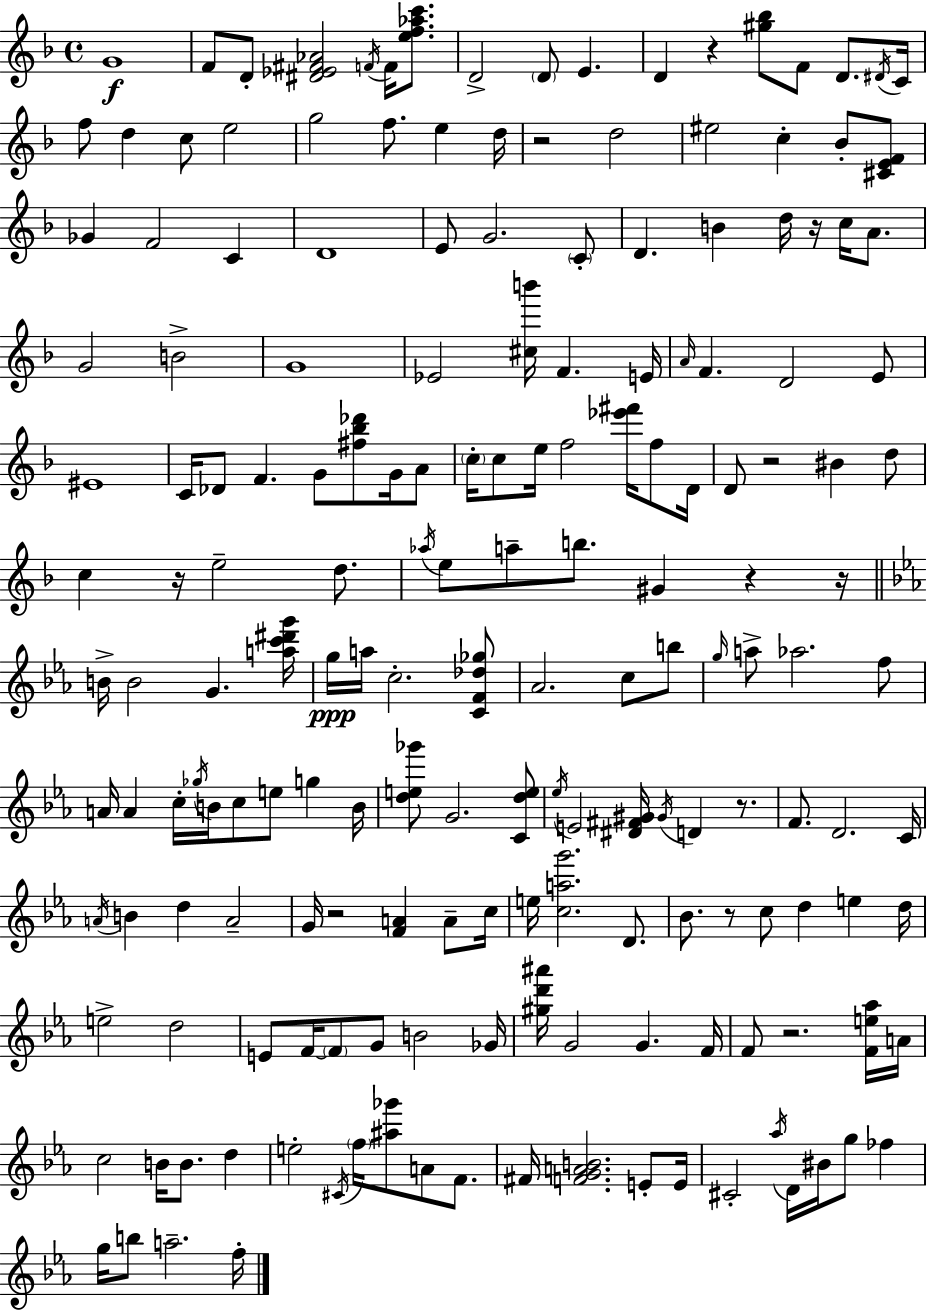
G4/w F4/e D4/e [D#4,Eb4,F#4,Ab4]/h {F4/s} F4/s [E5,F5,Ab5,C6]/e. D4/h D4/e E4/q. D4/q R/q [G#5,Bb5]/e F4/e D4/e. {D#4/s} C4/s F5/e D5/q C5/e E5/h G5/h F5/e. E5/q D5/s R/h D5/h E#5/h C5/q Bb4/e [C#4,E4,F4]/e Gb4/q F4/h C4/q D4/w E4/e G4/h. C4/e D4/q. B4/q D5/s R/s C5/s A4/e. G4/h B4/h G4/w Eb4/h [C#5,B6]/s F4/q. E4/s {A4/s} F4/q. D4/h E4/e E#4/w C4/s Db4/e F4/q. G4/e [F#5,Bb5,Db6]/e G4/s A4/e C5/s C5/e E5/s F5/h [Eb6,F#6]/s F5/e D4/s D4/e R/h B#4/q D5/e C5/q R/s E5/h D5/e. {Ab5/s} E5/e A5/e B5/e. G#4/q R/q R/s B4/s B4/h G4/q. [A5,C6,D#6,G6]/s G5/s A5/s C5/h. [C4,F4,Db5,Gb5]/e Ab4/h. C5/e B5/e {G5/s} A5/e Ab5/h. F5/e A4/s A4/q C5/s {Gb5/s} B4/s C5/e E5/e G5/q B4/s [D5,E5,Gb6]/e G4/h. [C4,D5,E5]/e {Eb5/s} E4/h [D#4,F#4,G#4]/s {G#4/s} D4/q R/e. F4/e. D4/h. C4/s {A4/s} B4/q D5/q A4/h G4/s R/h [F4,A4]/q A4/e C5/s E5/s [C5,A5,G6]/h. D4/e. Bb4/e. R/e C5/e D5/q E5/q D5/s E5/h D5/h E4/e F4/s F4/e G4/e B4/h Gb4/s [G#5,D6,A#6]/s G4/h G4/q. F4/s F4/e R/h. [F4,E5,Ab5]/s A4/s C5/h B4/s B4/e. D5/q E5/h {C#4/s} F5/s [A#5,Gb6]/e A4/e F4/e. F#4/s [F4,G4,A4,B4]/h. E4/e E4/s C#4/h {Ab5/s} D4/s B#4/s G5/e Fb5/q G5/s B5/e A5/h. F5/s